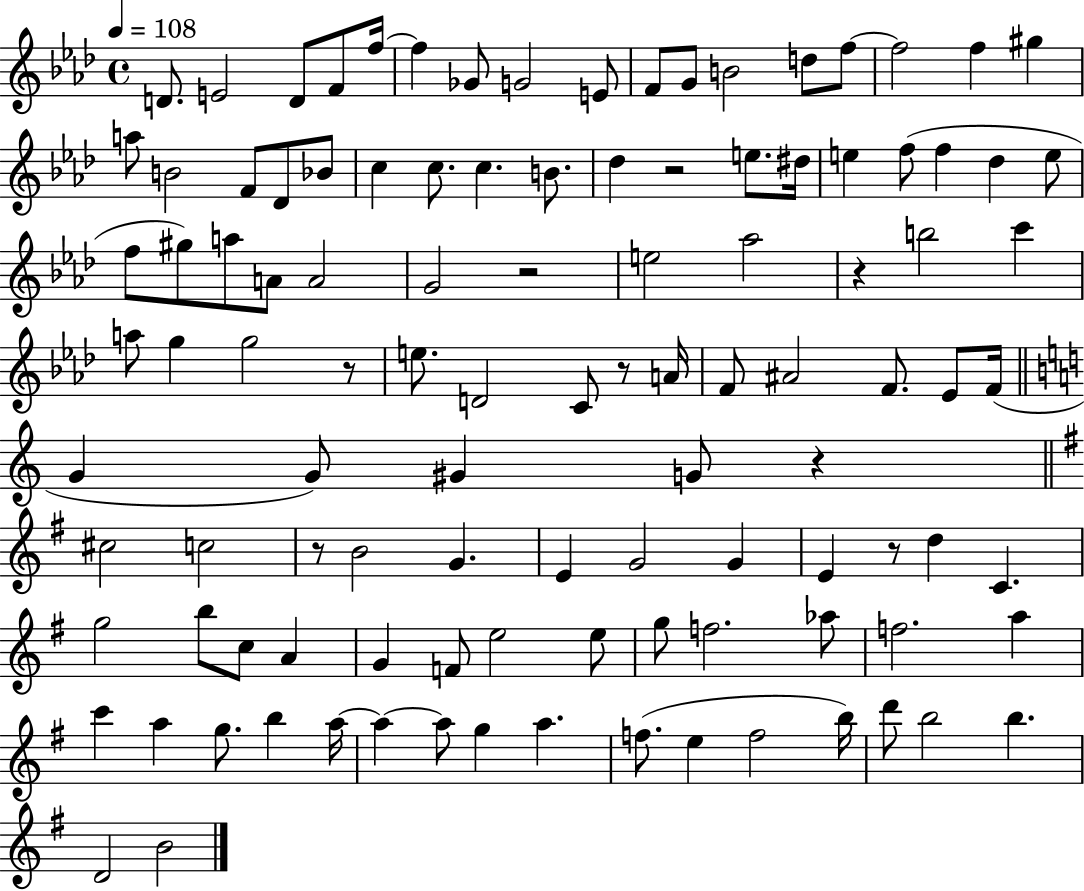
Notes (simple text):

D4/e. E4/h D4/e F4/e F5/s F5/q Gb4/e G4/h E4/e F4/e G4/e B4/h D5/e F5/e F5/h F5/q G#5/q A5/e B4/h F4/e Db4/e Bb4/e C5/q C5/e. C5/q. B4/e. Db5/q R/h E5/e. D#5/s E5/q F5/e F5/q Db5/q E5/e F5/e G#5/e A5/e A4/e A4/h G4/h R/h E5/h Ab5/h R/q B5/h C6/q A5/e G5/q G5/h R/e E5/e. D4/h C4/e R/e A4/s F4/e A#4/h F4/e. Eb4/e F4/s G4/q G4/e G#4/q G4/e R/q C#5/h C5/h R/e B4/h G4/q. E4/q G4/h G4/q E4/q R/e D5/q C4/q. G5/h B5/e C5/e A4/q G4/q F4/e E5/h E5/e G5/e F5/h. Ab5/e F5/h. A5/q C6/q A5/q G5/e. B5/q A5/s A5/q A5/e G5/q A5/q. F5/e. E5/q F5/h B5/s D6/e B5/h B5/q. D4/h B4/h